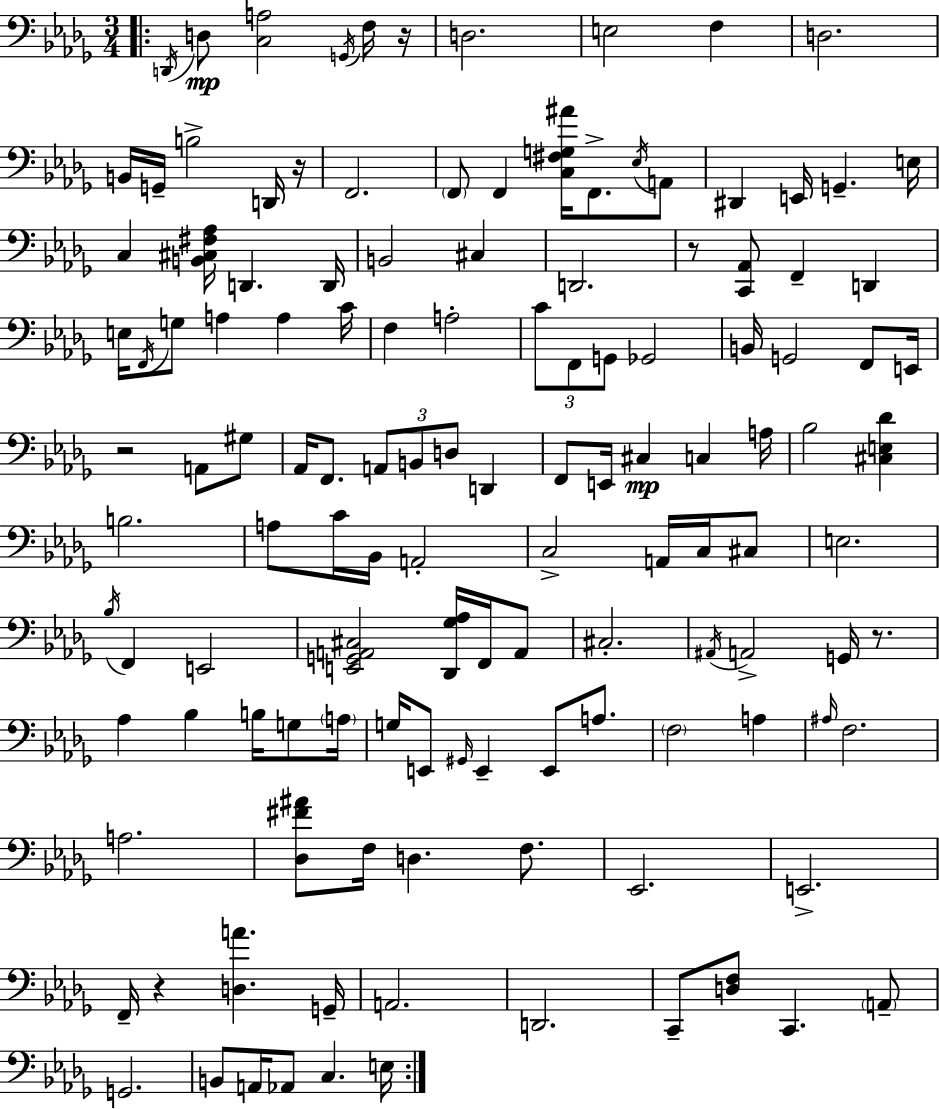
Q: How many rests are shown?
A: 6